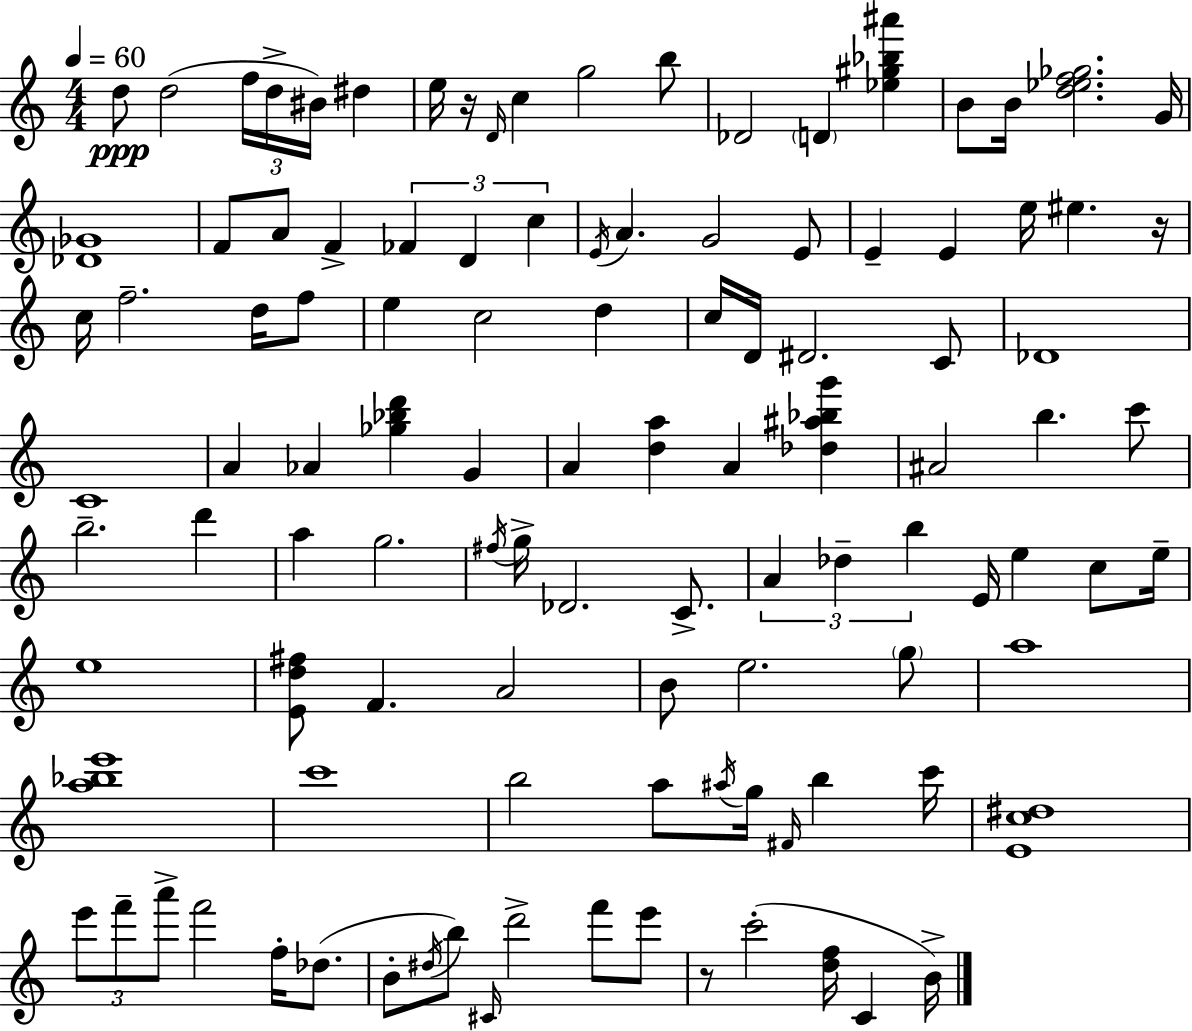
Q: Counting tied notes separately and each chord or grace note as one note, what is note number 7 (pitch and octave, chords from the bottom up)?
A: E5